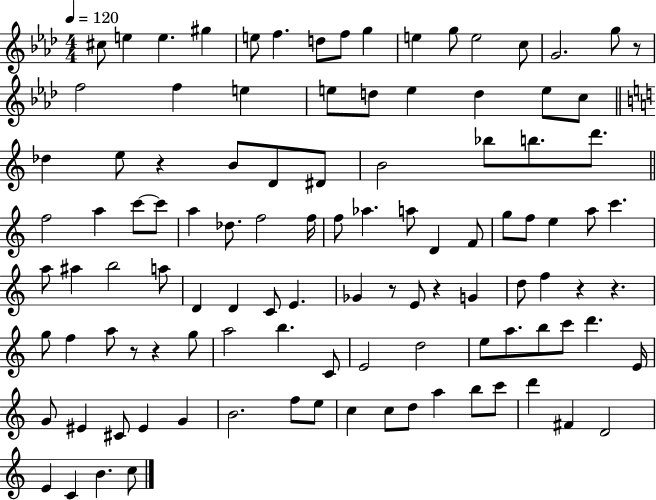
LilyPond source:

{
  \clef treble
  \numericTimeSignature
  \time 4/4
  \key aes \major
  \tempo 4 = 120
  cis''8 e''4 e''4. gis''4 | e''8 f''4. d''8 f''8 g''4 | e''4 g''8 e''2 c''8 | g'2. g''8 r8 | \break f''2 f''4 e''4 | e''8 d''8 e''4 d''4 e''8 c''8 | \bar "||" \break \key c \major des''4 e''8 r4 b'8 d'8 dis'8 | b'2 bes''8 b''8. d'''8. | \bar "||" \break \key a \minor f''2 a''4 c'''8~ c'''8 | a''4 des''8. f''2 f''16 | f''8 aes''4. a''8 d'4 f'8 | g''8 f''8 e''4 a''8 c'''4. | \break a''8 ais''4 b''2 a''8 | d'4 d'4 c'8 e'4. | ges'4 r8 e'8 r4 g'4 | d''8 f''4 r4 r4. | \break g''8 f''4 a''8 r8 r4 g''8 | a''2 b''4. c'8 | e'2 d''2 | e''8 a''8. b''8 c'''8 d'''4. e'16 | \break g'8 eis'4 cis'8 eis'4 g'4 | b'2. f''8 e''8 | c''4 c''8 d''8 a''4 b''8 c'''8 | d'''4 fis'4 d'2 | \break e'4 c'4 b'4. c''8 | \bar "|."
}